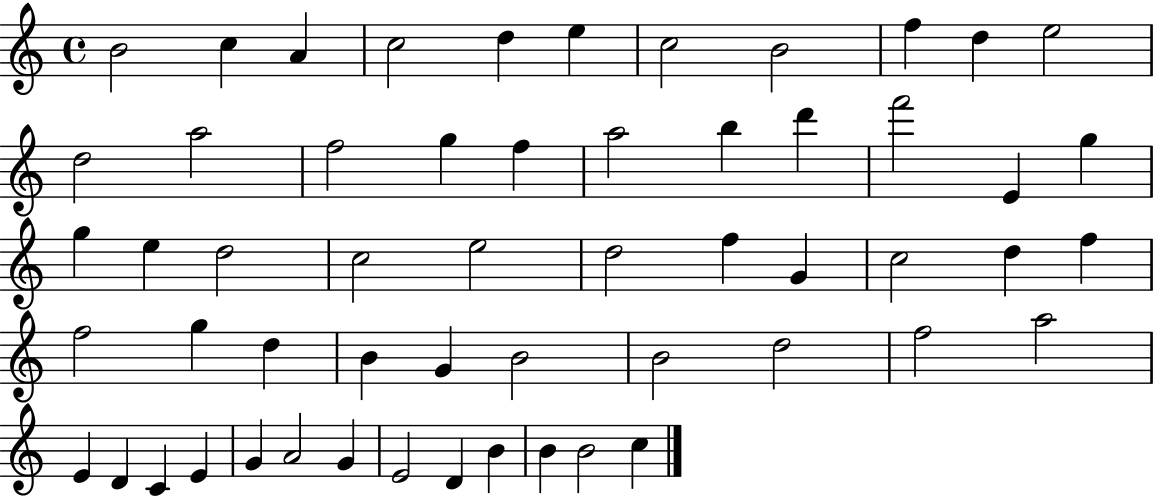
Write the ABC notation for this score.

X:1
T:
M:C
L:1/8
K:C
B4 c2 A2 | c4 d2 e2 | c4 B4 | f2 d2 e4 |
d4 a4 | f4 g2 f2 | a4 b2 d'2 | f'4 E2 g2 |
g2 e2 d4 | c4 e4 | d4 f2 G2 | c4 d2 f2 |
f4 g2 d2 | B2 G2 B4 | B4 d4 | f4 a4 |
E2 D2 C2 E2 | G2 A4 G2 | E4 D2 B2 | B2 B4 c2 |]